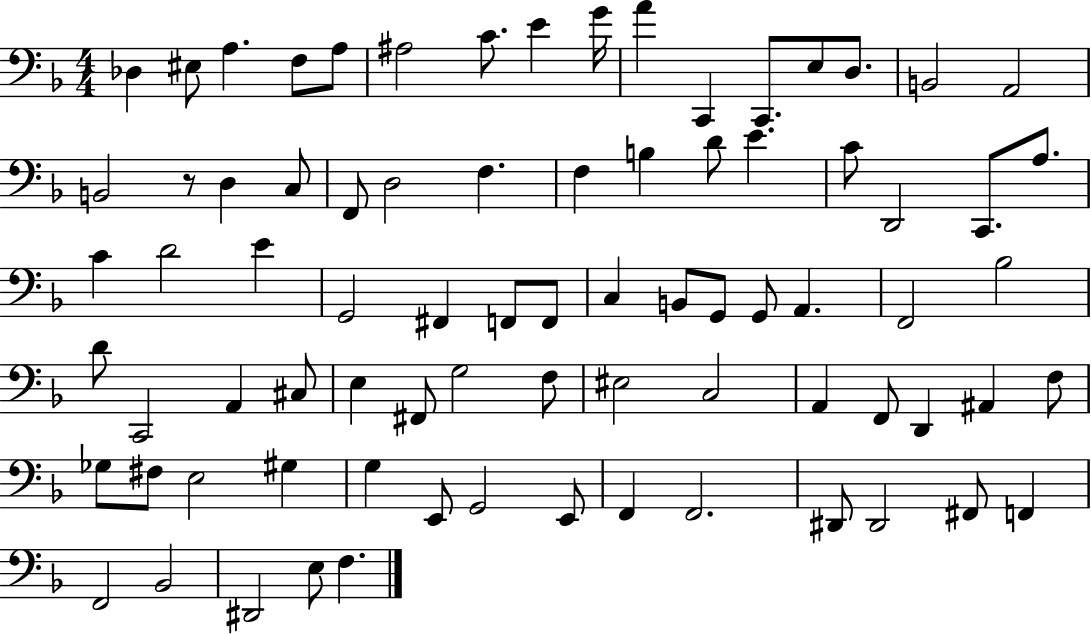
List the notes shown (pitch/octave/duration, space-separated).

Db3/q E#3/e A3/q. F3/e A3/e A#3/h C4/e. E4/q G4/s A4/q C2/q C2/e. E3/e D3/e. B2/h A2/h B2/h R/e D3/q C3/e F2/e D3/h F3/q. F3/q B3/q D4/e E4/q. C4/e D2/h C2/e. A3/e. C4/q D4/h E4/q G2/h F#2/q F2/e F2/e C3/q B2/e G2/e G2/e A2/q. F2/h Bb3/h D4/e C2/h A2/q C#3/e E3/q F#2/e G3/h F3/e E#3/h C3/h A2/q F2/e D2/q A#2/q F3/e Gb3/e F#3/e E3/h G#3/q G3/q E2/e G2/h E2/e F2/q F2/h. D#2/e D#2/h F#2/e F2/q F2/h Bb2/h D#2/h E3/e F3/q.